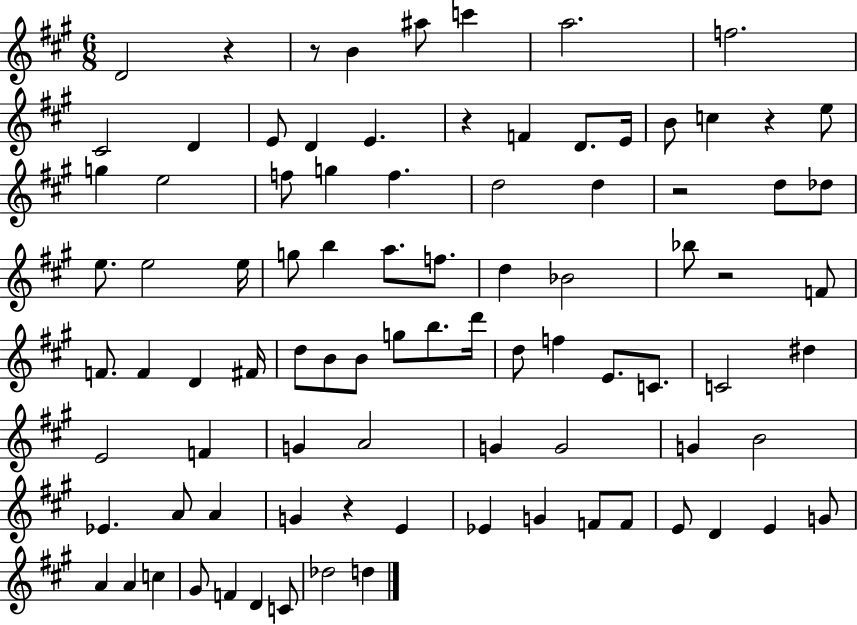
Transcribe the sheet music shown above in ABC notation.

X:1
T:
M:6/8
L:1/8
K:A
D4 z2 | z B2 ^a =c'2 | a6 | =f6 |
C4 D2 | E D2 E3 | z2 =F2 D3/2 E/2 | B =c2 z2 e |
=g2 e4 | =f =g2 =f3 | d4 d2 | z4 d _d |
e3/2 e4 e/2 | =g b2 a3/2 =f3/2 | d2 _B4 | _b z4 =F |
=F3/2 =F2 D2 ^F/2 | d B B =g b3/2 d'/2 | d =f2 E3/2 =C3/2 | =C4 ^d2 |
E4 =F2 | =G2 A4 | =G2 =G4 | =G2 B4 |
_E3 A A2 | =G2 z2 E2 | _E2 =G2 =F =F | E D2 E2 =G |
A2 A2 =c2 | G =F2 D2 =C | _d4 =d2 |]